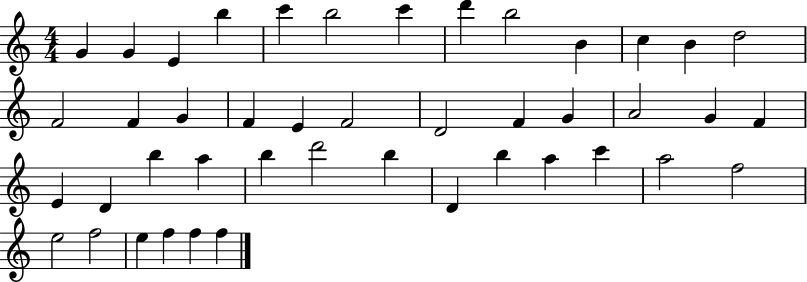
G4/q G4/q E4/q B5/q C6/q B5/h C6/q D6/q B5/h B4/q C5/q B4/q D5/h F4/h F4/q G4/q F4/q E4/q F4/h D4/h F4/q G4/q A4/h G4/q F4/q E4/q D4/q B5/q A5/q B5/q D6/h B5/q D4/q B5/q A5/q C6/q A5/h F5/h E5/h F5/h E5/q F5/q F5/q F5/q